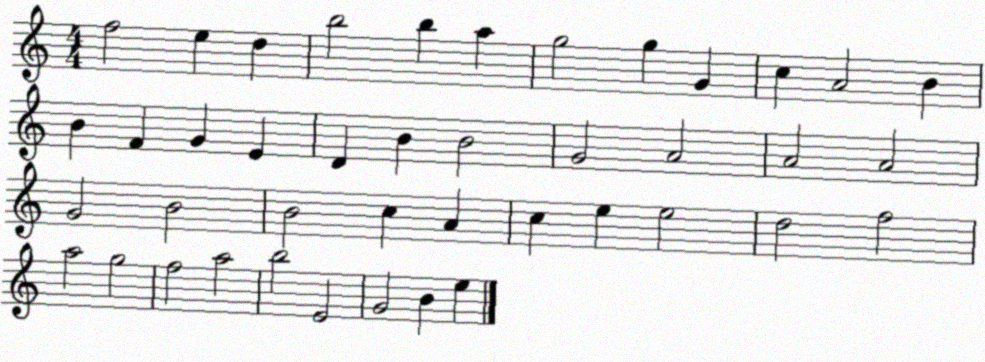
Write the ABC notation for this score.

X:1
T:
M:4/4
L:1/8
K:C
f4 e2 d2 | b4 b2 a2 | g4 g2 G2 | c2 A4 B2 |
B2 F2 G2 E2 | D2 B2 B4 | G4 A4 | A4 A4 |
G4 B4 | B4 c2 A2 | c2 e2 e4 | d4 f4 |
a4 g4 | f4 a4 | b4 E4 | G4 B2 e2 |]